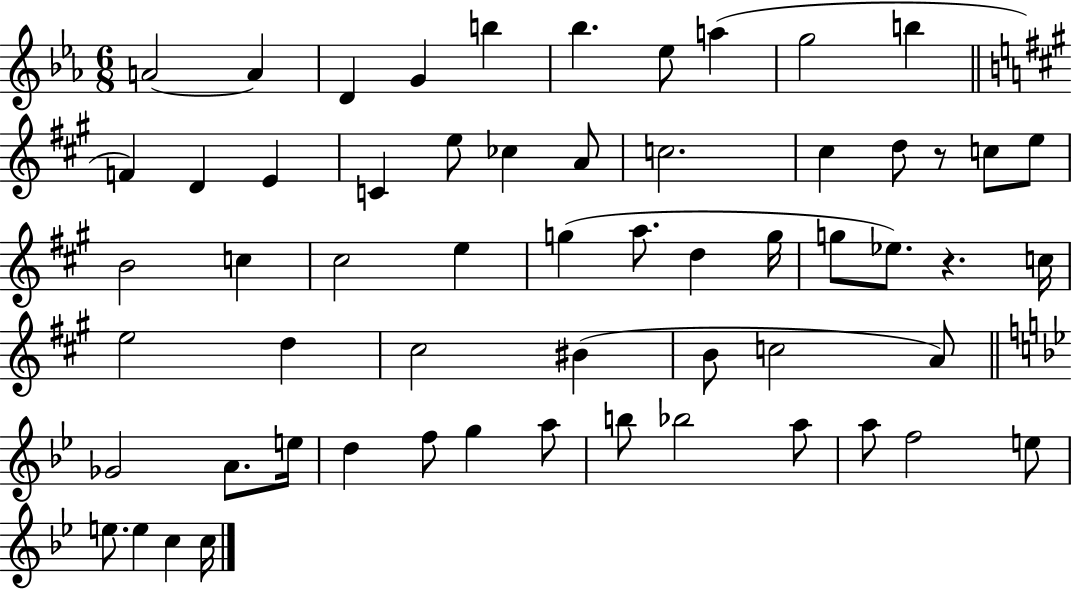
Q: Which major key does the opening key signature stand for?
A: Eb major